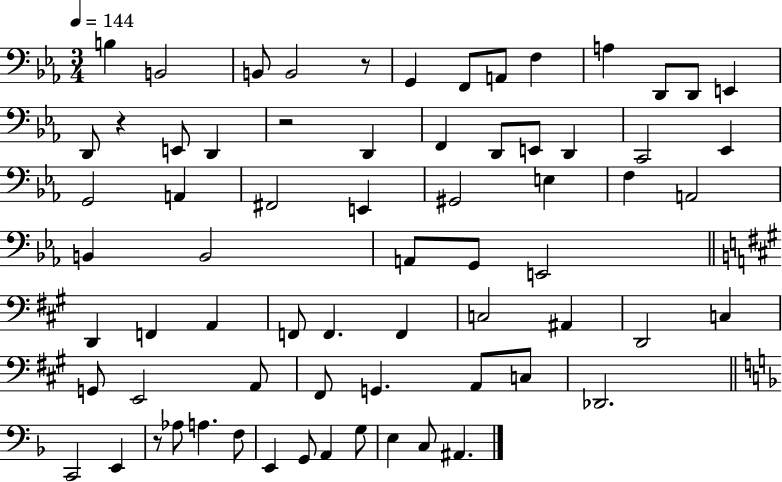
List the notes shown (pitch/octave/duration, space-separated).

B3/q B2/h B2/e B2/h R/e G2/q F2/e A2/e F3/q A3/q D2/e D2/e E2/q D2/e R/q E2/e D2/q R/h D2/q F2/q D2/e E2/e D2/q C2/h Eb2/q G2/h A2/q F#2/h E2/q G#2/h E3/q F3/q A2/h B2/q B2/h A2/e G2/e E2/h D2/q F2/q A2/q F2/e F2/q. F2/q C3/h A#2/q D2/h C3/q G2/e E2/h A2/e F#2/e G2/q. A2/e C3/e Db2/h. C2/h E2/q R/e Ab3/e A3/q. F3/e E2/q G2/e A2/q G3/e E3/q C3/e A#2/q.